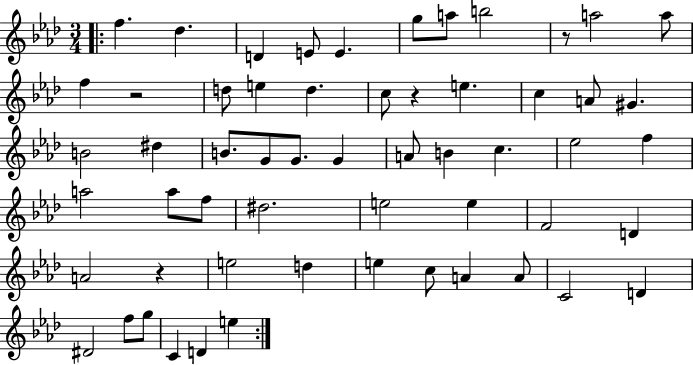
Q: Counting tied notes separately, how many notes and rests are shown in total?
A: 57